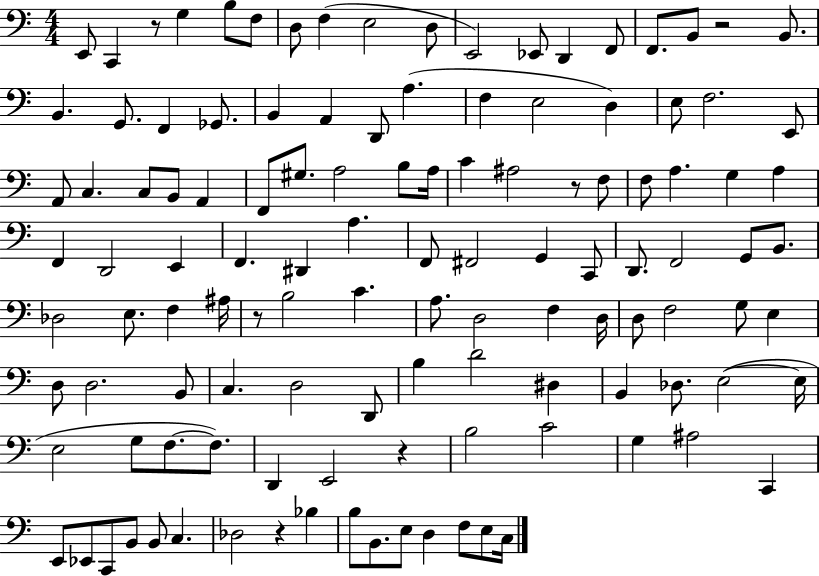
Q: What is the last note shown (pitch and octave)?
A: C3